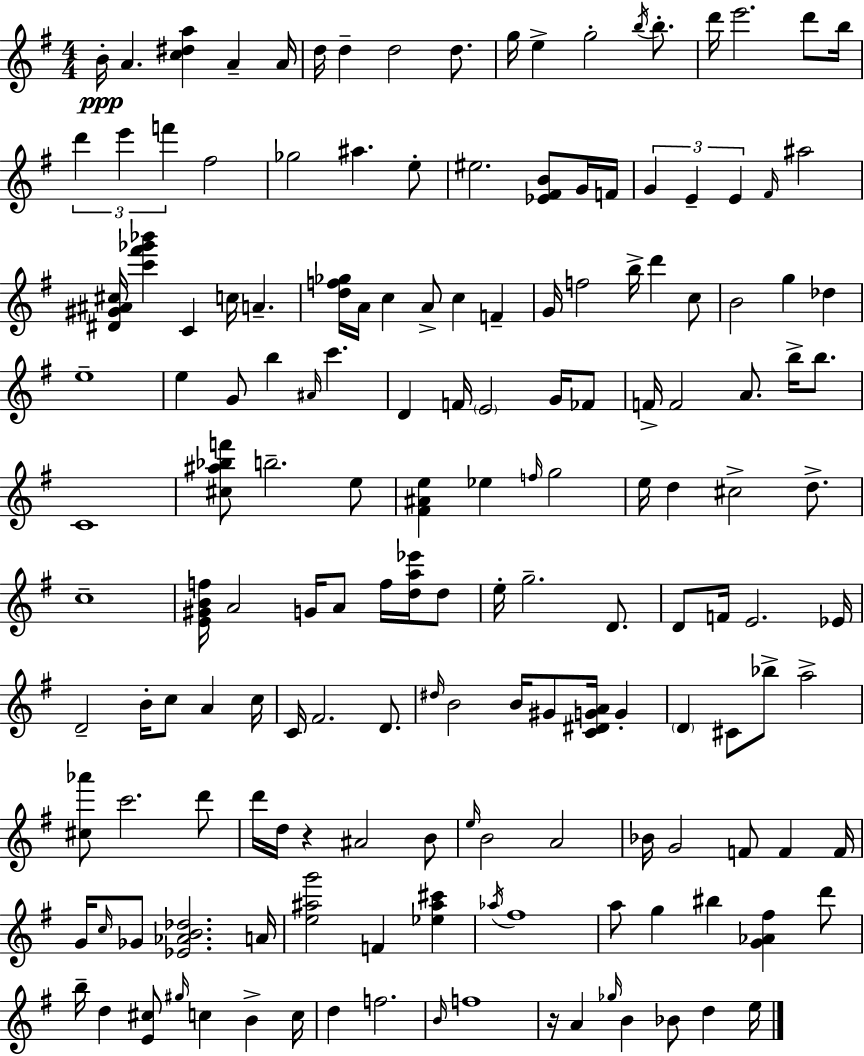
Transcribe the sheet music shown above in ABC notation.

X:1
T:
M:4/4
L:1/8
K:Em
!ppp!.B/2 A3 [c^da]2 !tenuto!A2 A/2 | d/2 !tenuto!d2 d4 d3/2 | g/2 !accent!e2 .g4 {/b/2} .b3/2 | d'/2 e'6 d' b/2 |
(3d'2 e'2 =f'2 ^f4 | _g4 ^a3 .e | ^e6 [_EFB] G/2 =F/2 | (3G2 !tenuto!E2 E2 {F/2} ^a4 |
[^D^G^A^c]/2 [=c'f'_g'_b']2 =C2 =c/2 !tenuto!=A3 | [d=f_g]/2 A/2 c2 !accent!A c2 !tenuto!=F2 | G/2 =f4 !accent!b/2 d'2 c | B4 g2 _d2 |
!tenuto!e8 | e2 G b2 {^A/2} c'3 | D2 =F/2 E4 G/2 _F | !accent!=F/2 =F4 A3/2 !accent!b/2 b3/2 |
C8 | [^c^a_b=f'] !tenuto!=b6 e | [F^Ae]2 _e2 {=f/2} g4 | e/2 d2 !accent!^c4 !accent!d3/2 |
!tenuto!c8 | [E^GB=f]/2 A4 =G/2 A =f/2 [da_e']/2 d | .e/2 !tenuto!g6 D3/2 | D =F/2 E6 _E/2 |
!tenuto!D4 .B/2 c A2 c/2 | C/2 F6 D3/2 | {^d/2} B4 B/2 ^G [C^D=GA]/2 .=G2 | D2 ^C !accent!_b !accent!a4 |
[^c_a'] =c'6 d' | d'/2 d/2 z2 ^A4 B | {e/2} B4 A4 | _B/2 G4 =F =F2 =F/2 |
G/2 {c/2} _G [_E_AB_d]6 =A/2 | [e^ag']4 =F2 [_e^a^c']2 | {/_a/2} f8 | a g2 ^b2 [G_Af]2 d' |
!tenuto!b/2 d2 [E^c] {^g/2} =c2 !accent!B2 =c/2 | d2 =f6 | {B/2} =f8 | z/2 A2 {_g/2} B2 _B d2 e/2 |]